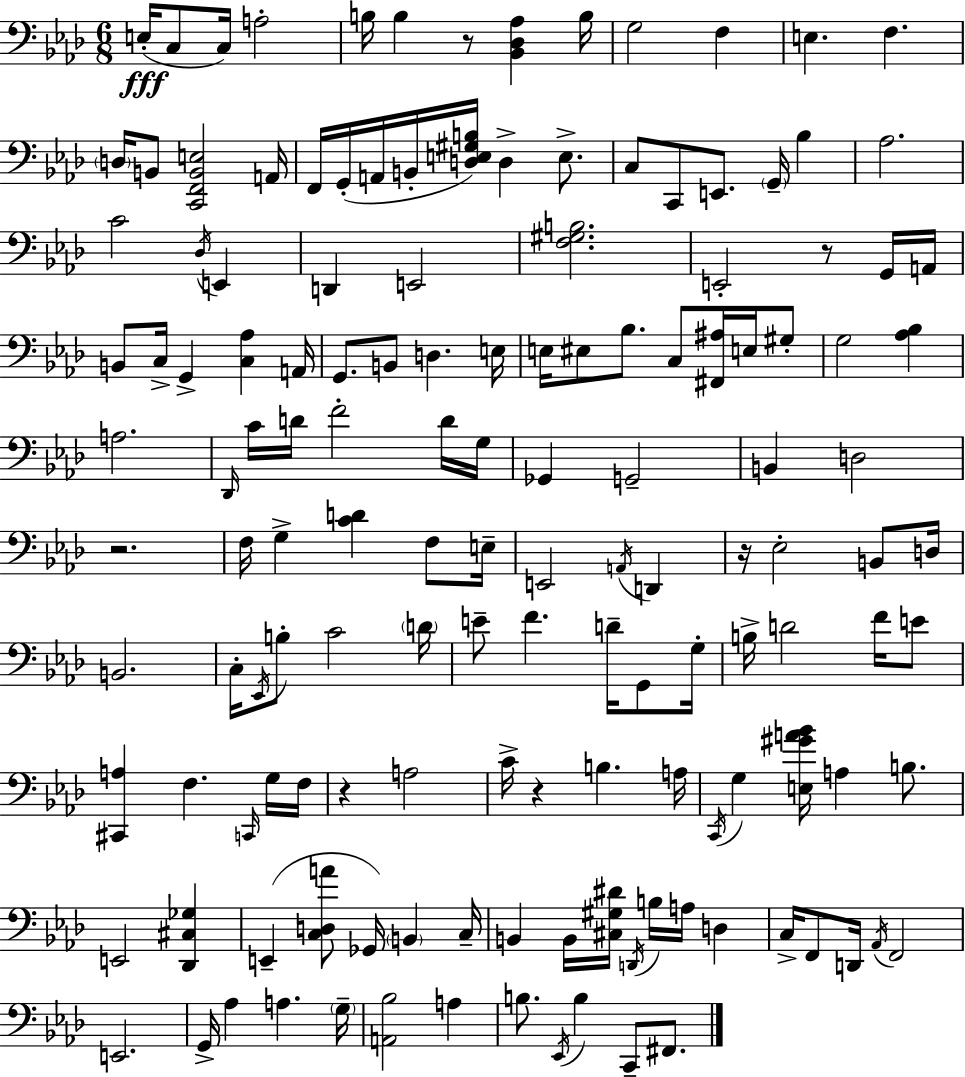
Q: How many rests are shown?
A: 6